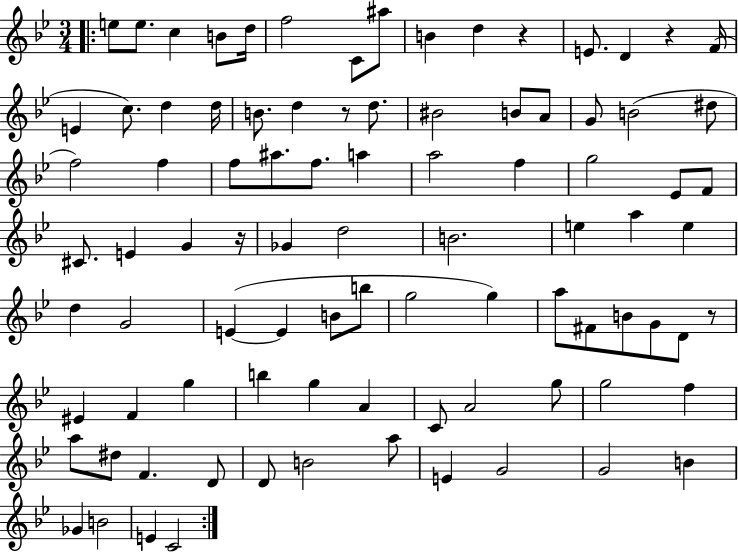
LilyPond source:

{
  \clef treble
  \numericTimeSignature
  \time 3/4
  \key bes \major
  \repeat volta 2 { \bar ".|:" e''8 e''8. c''4 b'8 d''16 | f''2 c'8 ais''8 | b'4 d''4 r4 | e'8. d'4 r4 f'16( | \break e'4 c''8.) d''4 d''16 | b'8. d''4 r8 d''8. | bis'2 b'8 a'8 | g'8 b'2( dis''8 | \break f''2) f''4 | f''8 ais''8. f''8. a''4 | a''2 f''4 | g''2 ees'8 f'8 | \break cis'8. e'4 g'4 r16 | ges'4 d''2 | b'2. | e''4 a''4 e''4 | \break d''4 g'2 | e'4~( e'4 b'8 b''8 | g''2 g''4) | a''8 fis'8 b'8 g'8 d'8 r8 | \break eis'4 f'4 g''4 | b''4 g''4 a'4 | c'8 a'2 g''8 | g''2 f''4 | \break a''8 dis''8 f'4. d'8 | d'8 b'2 a''8 | e'4 g'2 | g'2 b'4 | \break ges'4 b'2 | e'4 c'2 | }
}